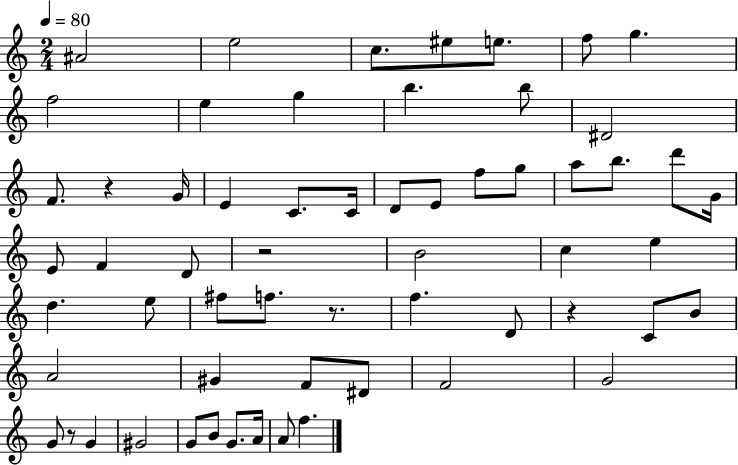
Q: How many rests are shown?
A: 5